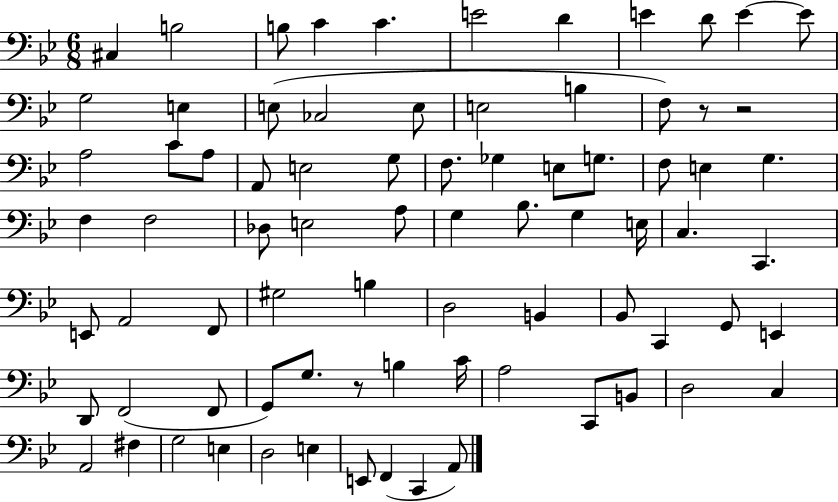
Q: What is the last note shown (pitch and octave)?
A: A2